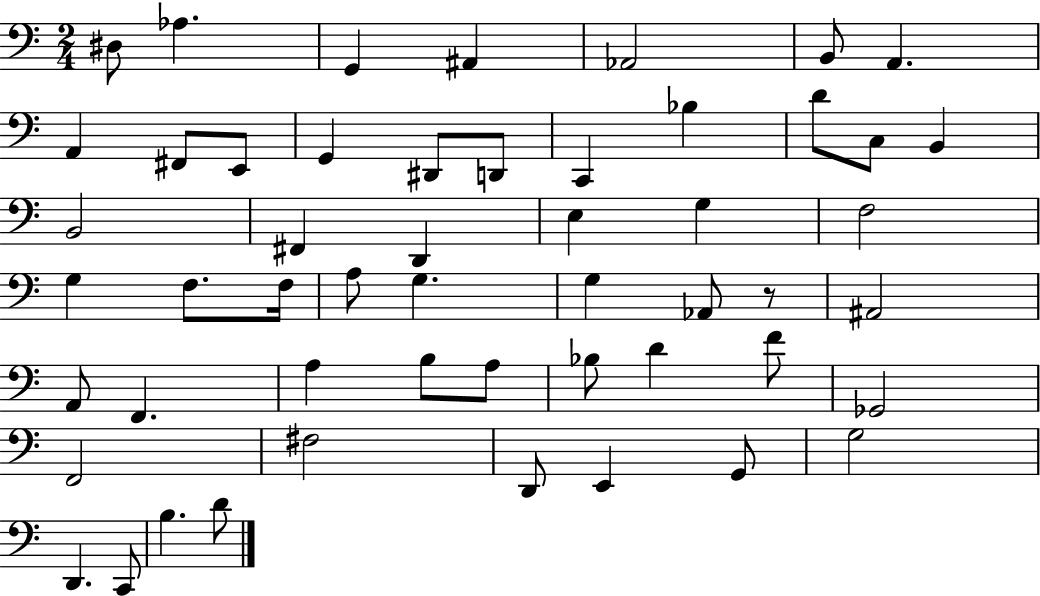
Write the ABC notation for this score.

X:1
T:
M:2/4
L:1/8
K:C clef=bass
^D, _A,3 | G,,2 ^A,,2 | _A,,4 | B,, A,,3 |
A,,2 ^F,, E,, | G,,2 ^D,, =D,, | C,,2 _B,2 | D C, B,,2 |
B,,4 | ^F,,2 D,,2 | E,2 G,2 | F,4 |
G,2 F,3/2 F,/2 | A, G,3 | G,2 _A,, z | ^A,,4 |
A,, F,,3 | A,2 B, A, | _B, D2 F | _G,,4 |
F,,4 | ^F,4 | D,, E,,2 G,, | G,4 |
D,,3 C,, | B,3 D |]